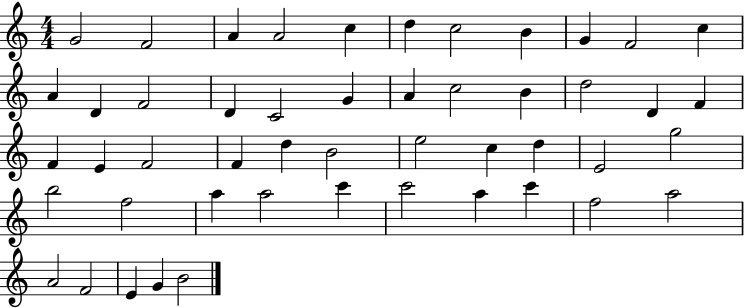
G4/h F4/h A4/q A4/h C5/q D5/q C5/h B4/q G4/q F4/h C5/q A4/q D4/q F4/h D4/q C4/h G4/q A4/q C5/h B4/q D5/h D4/q F4/q F4/q E4/q F4/h F4/q D5/q B4/h E5/h C5/q D5/q E4/h G5/h B5/h F5/h A5/q A5/h C6/q C6/h A5/q C6/q F5/h A5/h A4/h F4/h E4/q G4/q B4/h